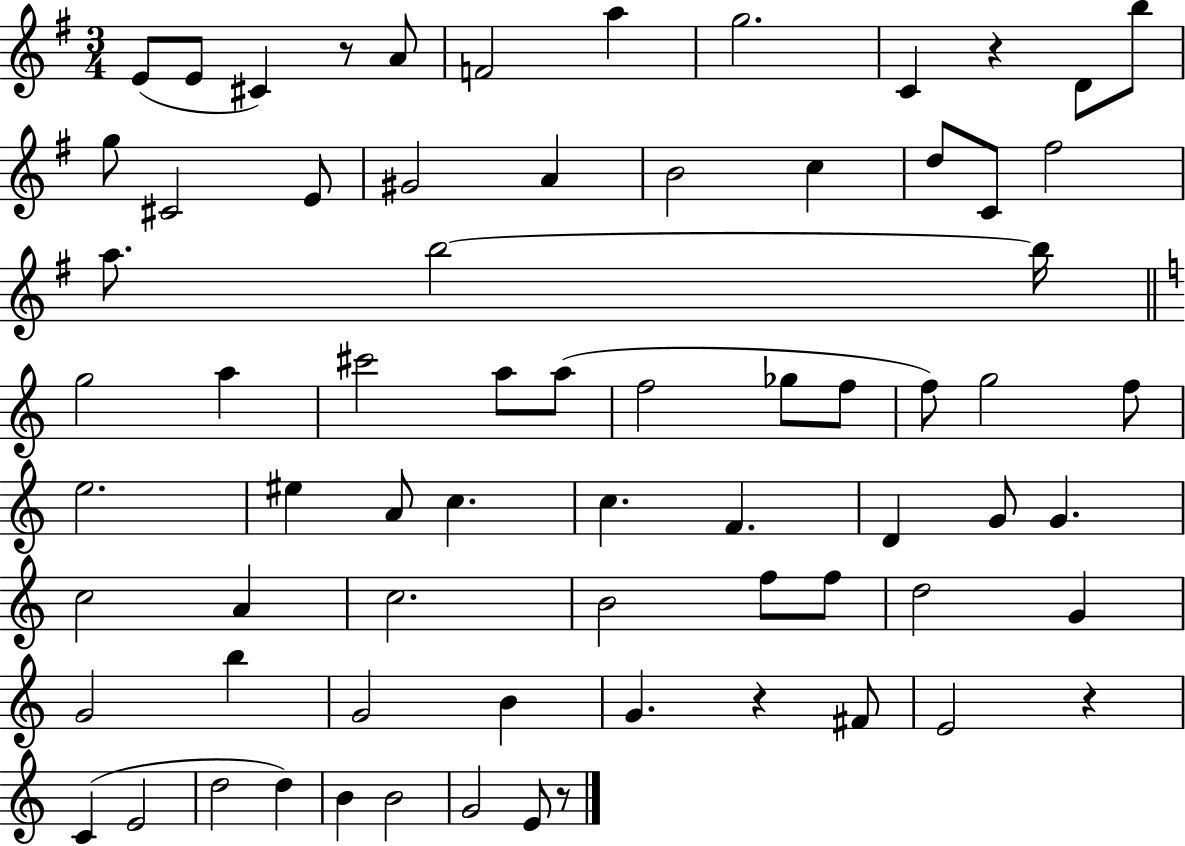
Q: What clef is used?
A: treble